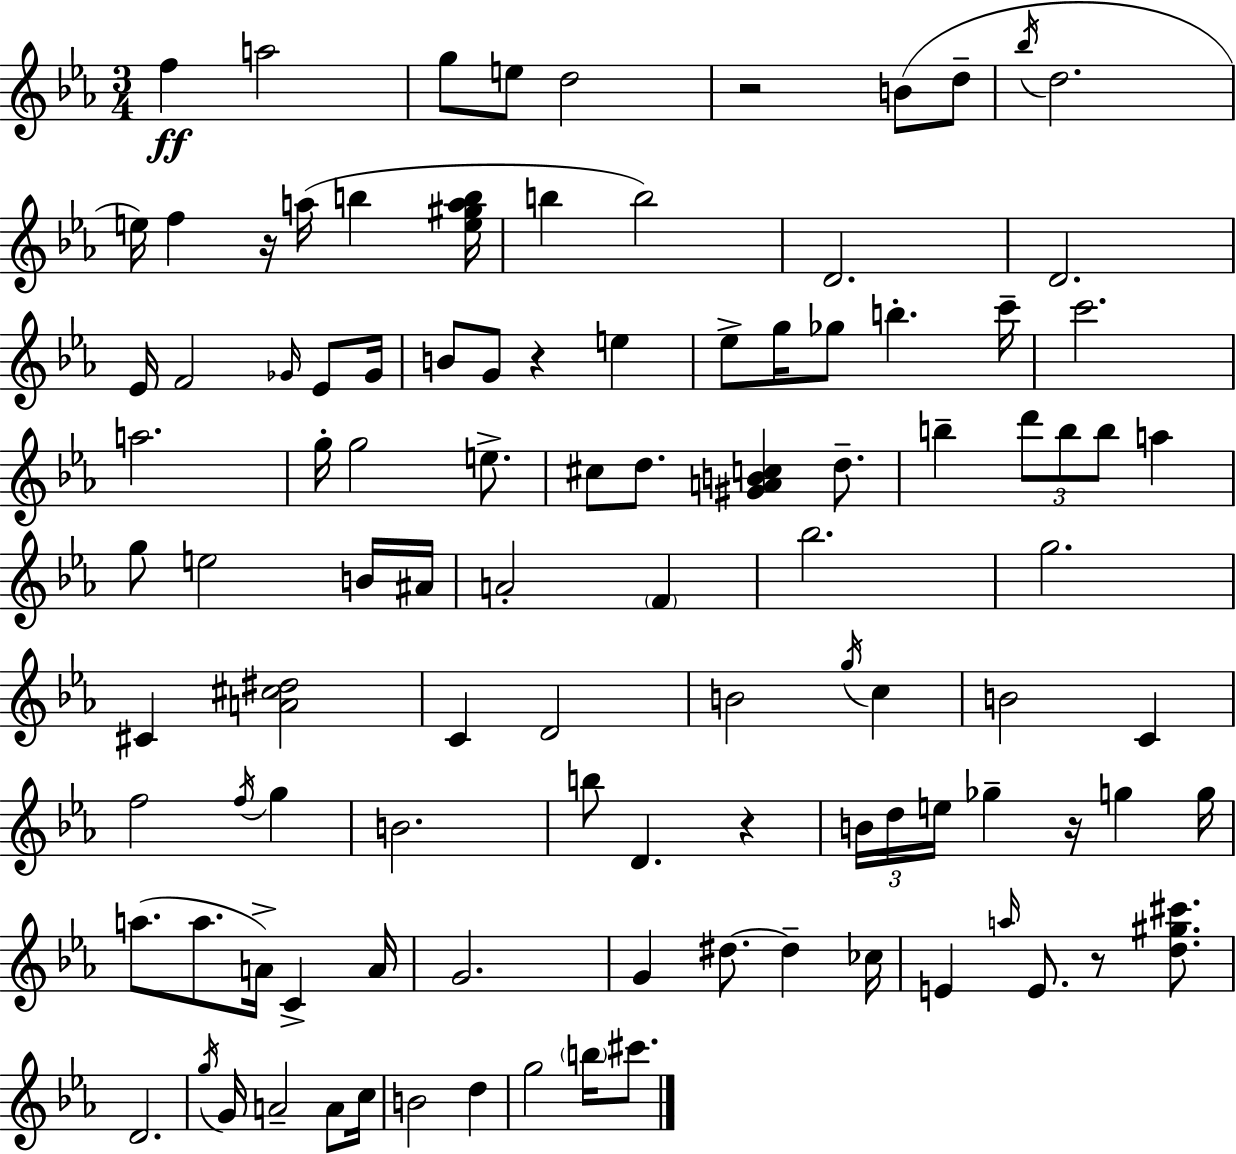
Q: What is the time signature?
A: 3/4